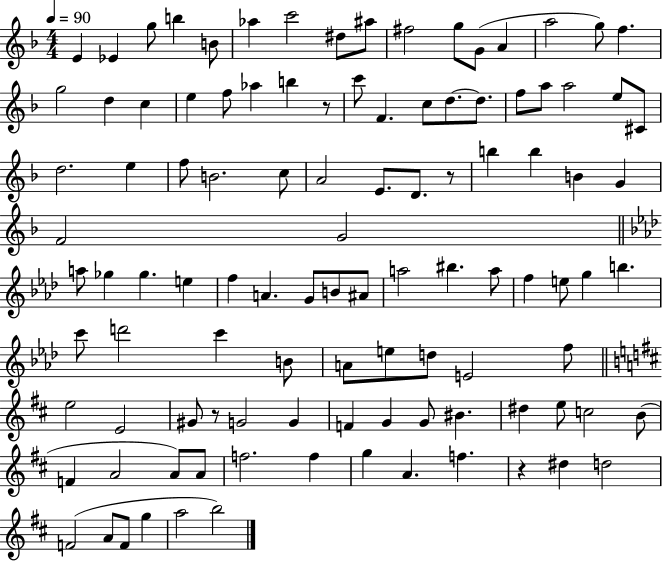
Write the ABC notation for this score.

X:1
T:
M:4/4
L:1/8
Q:1/4=90
K:F
E2 _E2 g =b2 =B | _a2 c'4 ^d ^a | ^f4 g (G A2 | a4 g) f3 |
g4 d2 c2 | e2 f _a2 =b2 z | c' F3 c d3/2- d3/2 | f a a4 e ^C |
d6 e2 | f =B6 c | A4 E3/2 D3/2 z | =b2 =b2 =B2 G2 |
F4 G4 ||
K:Fm
=a _g2 _g3 =e2 | f2 =A3 G =B ^A | =a4 ^b3 =a | f2 =e g2 =b3 |
c' =d'4 c'2 =B | =A =e =d =E4 f ||
K:D
e4 E4 | ^G z =G4 =G2 | =F2 G2 G ^B3 | ^d2 e =c4 (B |
=F2 A4 A) A | =f6 =f2 | g2 A3 =f3 | z2 ^d2 =d4 |
(=F4 A =F g2 | a4 b4) |]